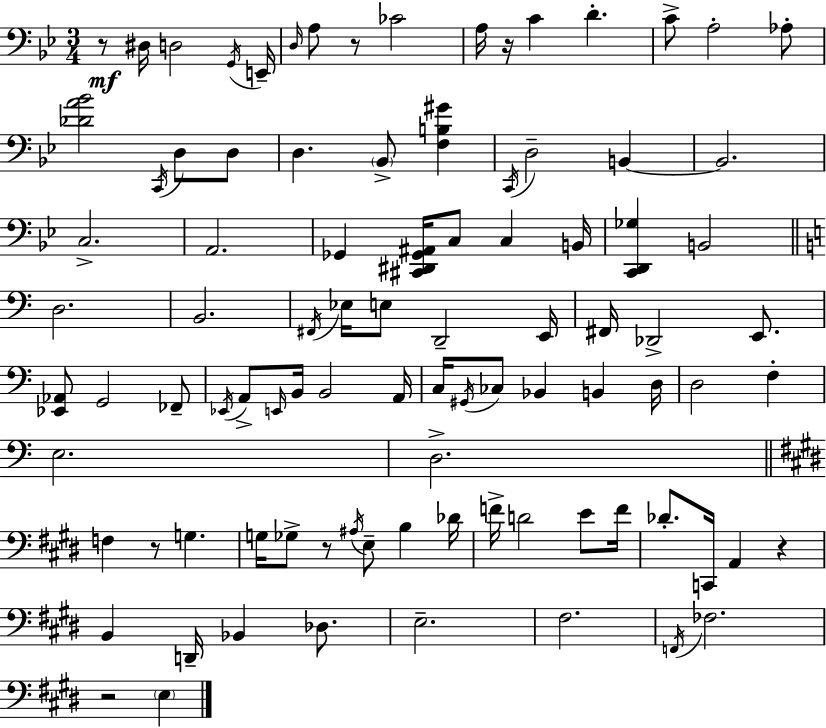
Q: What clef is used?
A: bass